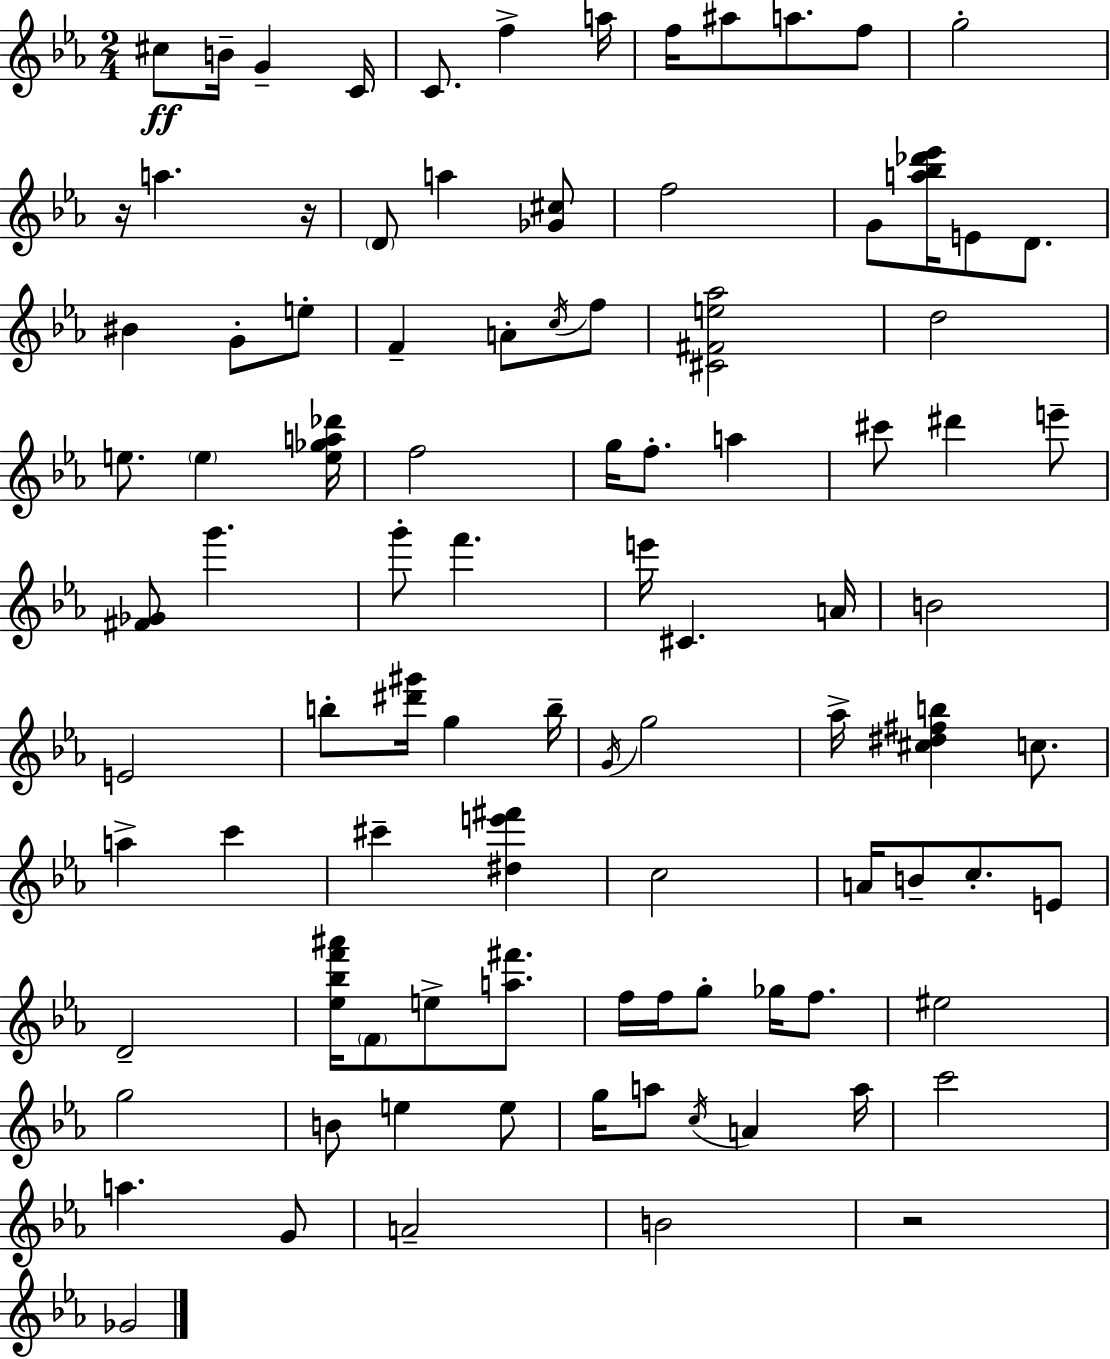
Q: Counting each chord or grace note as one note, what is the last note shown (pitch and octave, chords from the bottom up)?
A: Gb4